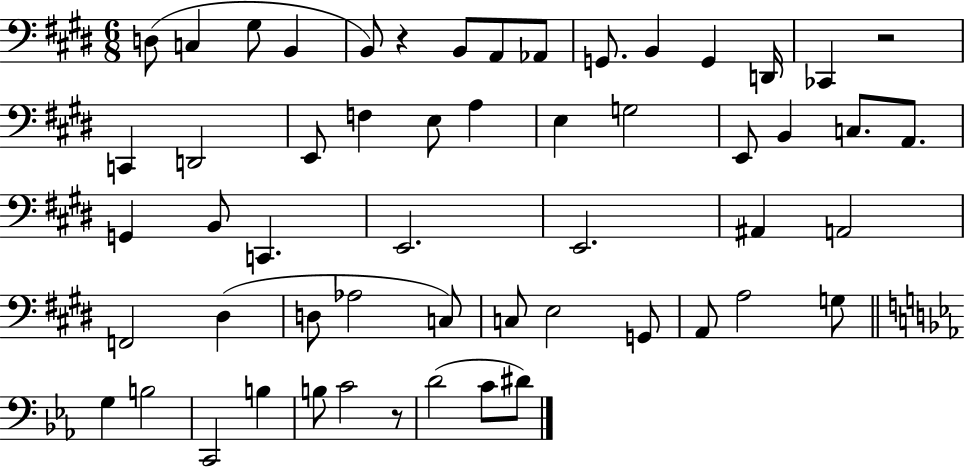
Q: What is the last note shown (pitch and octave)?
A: D#4